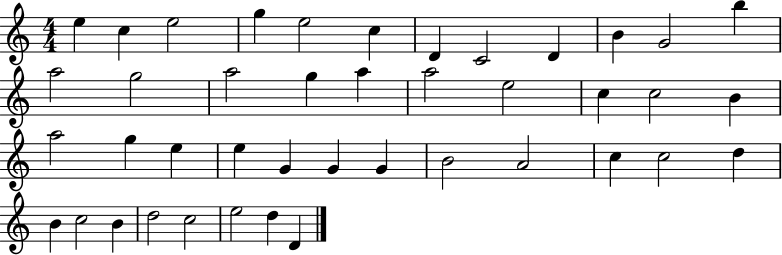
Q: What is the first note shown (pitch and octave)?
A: E5